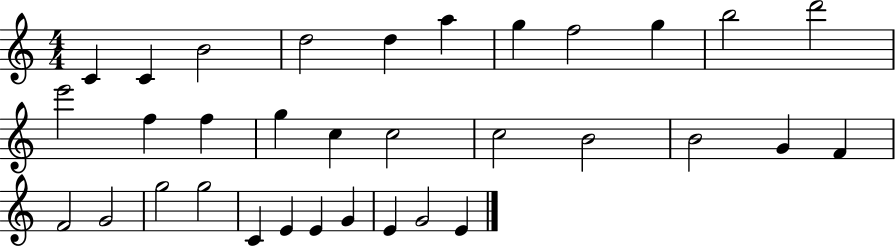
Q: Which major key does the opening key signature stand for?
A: C major